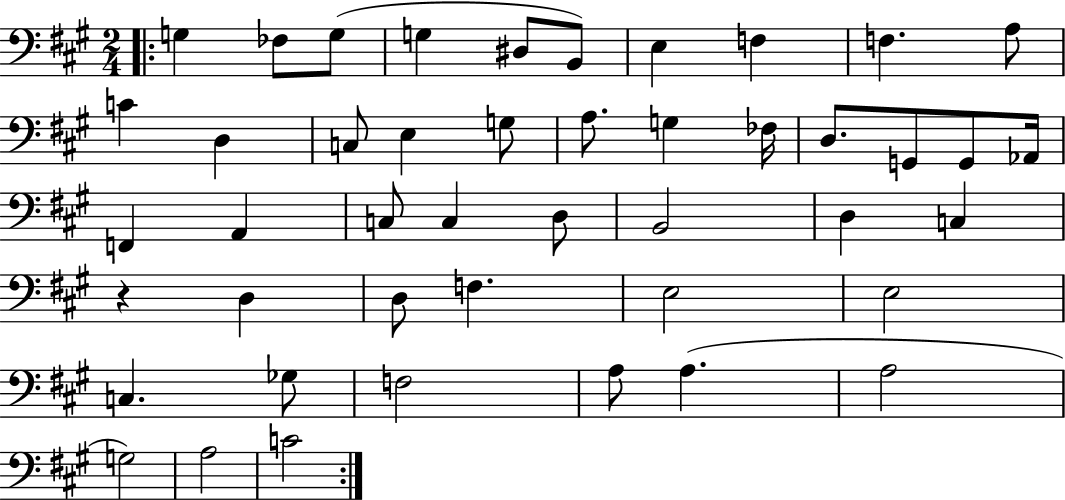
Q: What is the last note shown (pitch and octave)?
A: C4